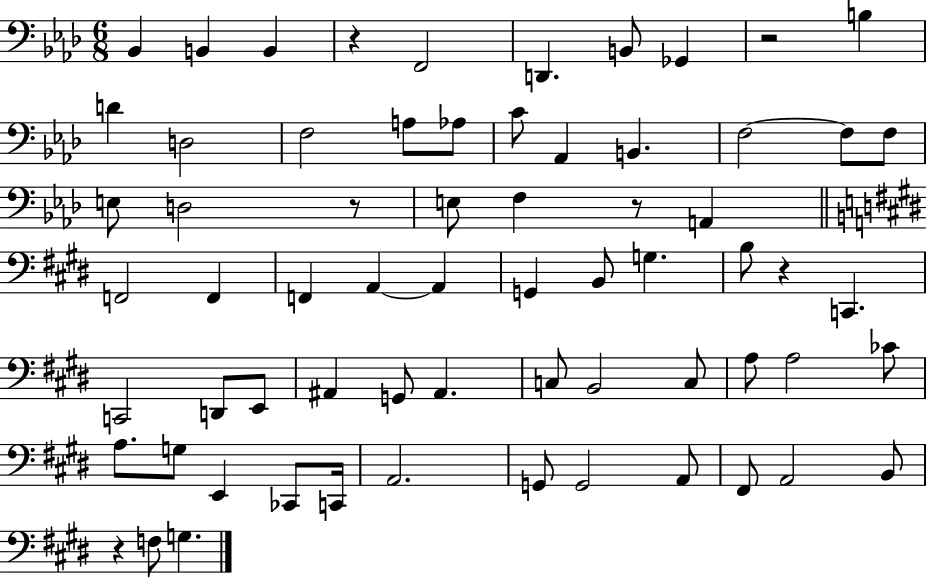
{
  \clef bass
  \numericTimeSignature
  \time 6/8
  \key aes \major
  bes,4 b,4 b,4 | r4 f,2 | d,4. b,8 ges,4 | r2 b4 | \break d'4 d2 | f2 a8 aes8 | c'8 aes,4 b,4. | f2~ f8 f8 | \break e8 d2 r8 | e8 f4 r8 a,4 | \bar "||" \break \key e \major f,2 f,4 | f,4 a,4~ a,4 | g,4 b,8 g4. | b8 r4 c,4. | \break c,2 d,8 e,8 | ais,4 g,8 ais,4. | c8 b,2 c8 | a8 a2 ces'8 | \break a8. g8 e,4 ces,8 c,16 | a,2. | g,8 g,2 a,8 | fis,8 a,2 b,8 | \break r4 f8 g4. | \bar "|."
}